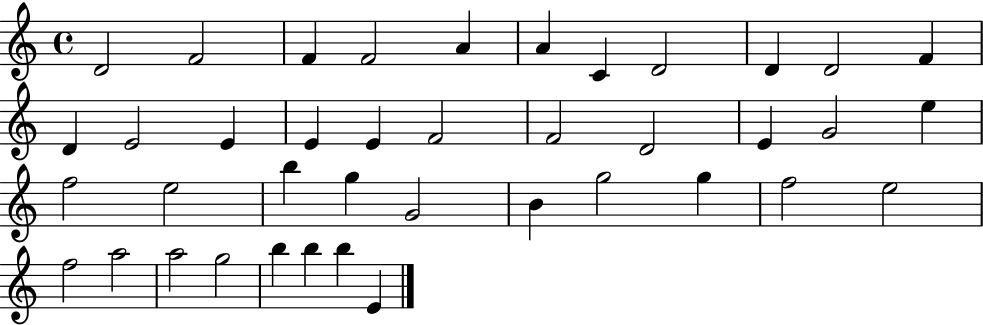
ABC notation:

X:1
T:
M:C
L:1/8
K:C
D4 F4 | F2 F4 A2 | A2 C2 D4 | D2 D4 F2 |
D2 E4 E2 | E2 E2 F4 | F4 D4 | E2 G4 e2 |
f4 e4 | b2 g2 G4 | B2 g4 g2 | f4 e4 |
f4 a4 | a4 g4 | b2 b2 b2 E2 |]